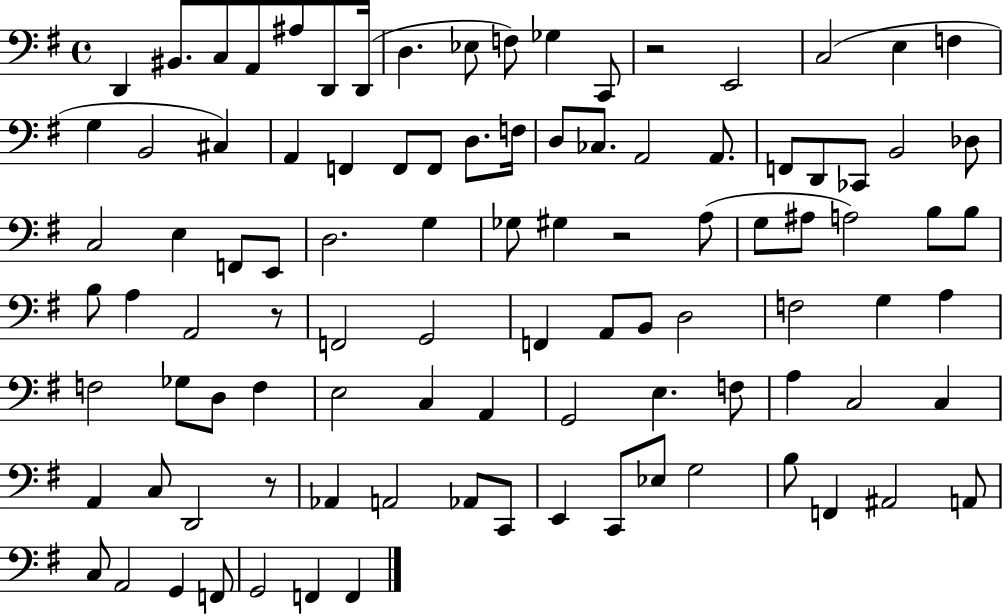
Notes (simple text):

D2/q B#2/e. C3/e A2/e A#3/e D2/e D2/s D3/q. Eb3/e F3/e Gb3/q C2/e R/h E2/h C3/h E3/q F3/q G3/q B2/h C#3/q A2/q F2/q F2/e F2/e D3/e. F3/s D3/e Cb3/e. A2/h A2/e. F2/e D2/e Cb2/e B2/h Db3/e C3/h E3/q F2/e E2/e D3/h. G3/q Gb3/e G#3/q R/h A3/e G3/e A#3/e A3/h B3/e B3/e B3/e A3/q A2/h R/e F2/h G2/h F2/q A2/e B2/e D3/h F3/h G3/q A3/q F3/h Gb3/e D3/e F3/q E3/h C3/q A2/q G2/h E3/q. F3/e A3/q C3/h C3/q A2/q C3/e D2/h R/e Ab2/q A2/h Ab2/e C2/e E2/q C2/e Eb3/e G3/h B3/e F2/q A#2/h A2/e C3/e A2/h G2/q F2/e G2/h F2/q F2/q